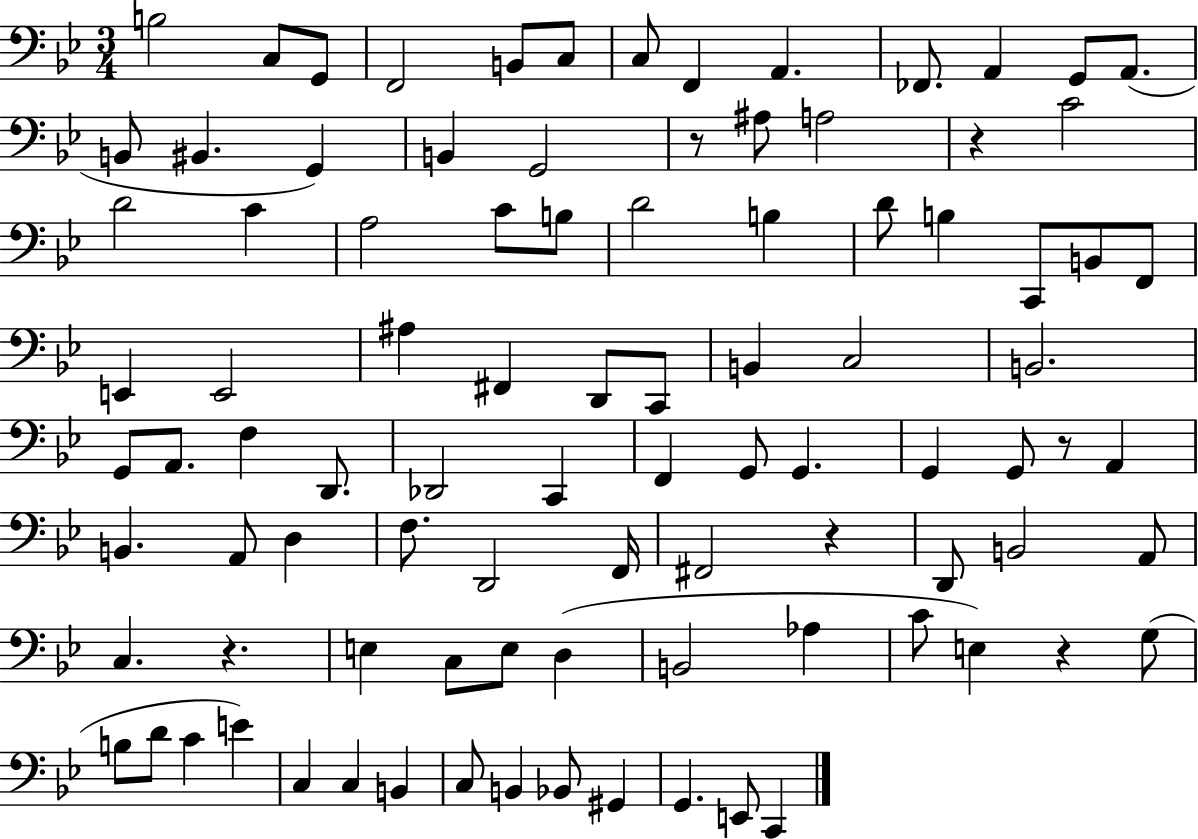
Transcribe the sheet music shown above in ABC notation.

X:1
T:
M:3/4
L:1/8
K:Bb clef=bass
=B,4 C, G,, | F,,4 =B,, C, | C, F,,2 A,,3 | _F,,3/2 A,,2 G,, (A,,3/2 |
=B,, ^B,,3 G,,2) | =B,,2 G,,4 | z ^A, =A,4 | z2 C4 |
D4 C2 | A,4 C =B, | D4 =B,2 | D =B,2 C,, =B,, F,, |
=E,,2 =E,,4 | ^A,2 ^F,,2 D,, C,, | =B,,2 C,4 | =B,,6 |
G,, A,,3/2 F,2 D,,3/2 | _D,,4 C,,2 | F,,2 G,, G,,3 | G,,2 G,, z A,,2 |
=B,,3 A,, D,2 | F,3/2 D,,4 F,,/2 | ^F,,4 z2 | D,, =B,,4 A,, |
C,3 z3 | =E,2 C, =E, (D,2 | =B,,4 _A,2 | C =E,2) z2 (G, |
=B, D C2 =E2) | C,2 C,2 =B,,2 | C, =B,,2 _B,, ^G,,2 | G,,3 =E,, C,,2 |]